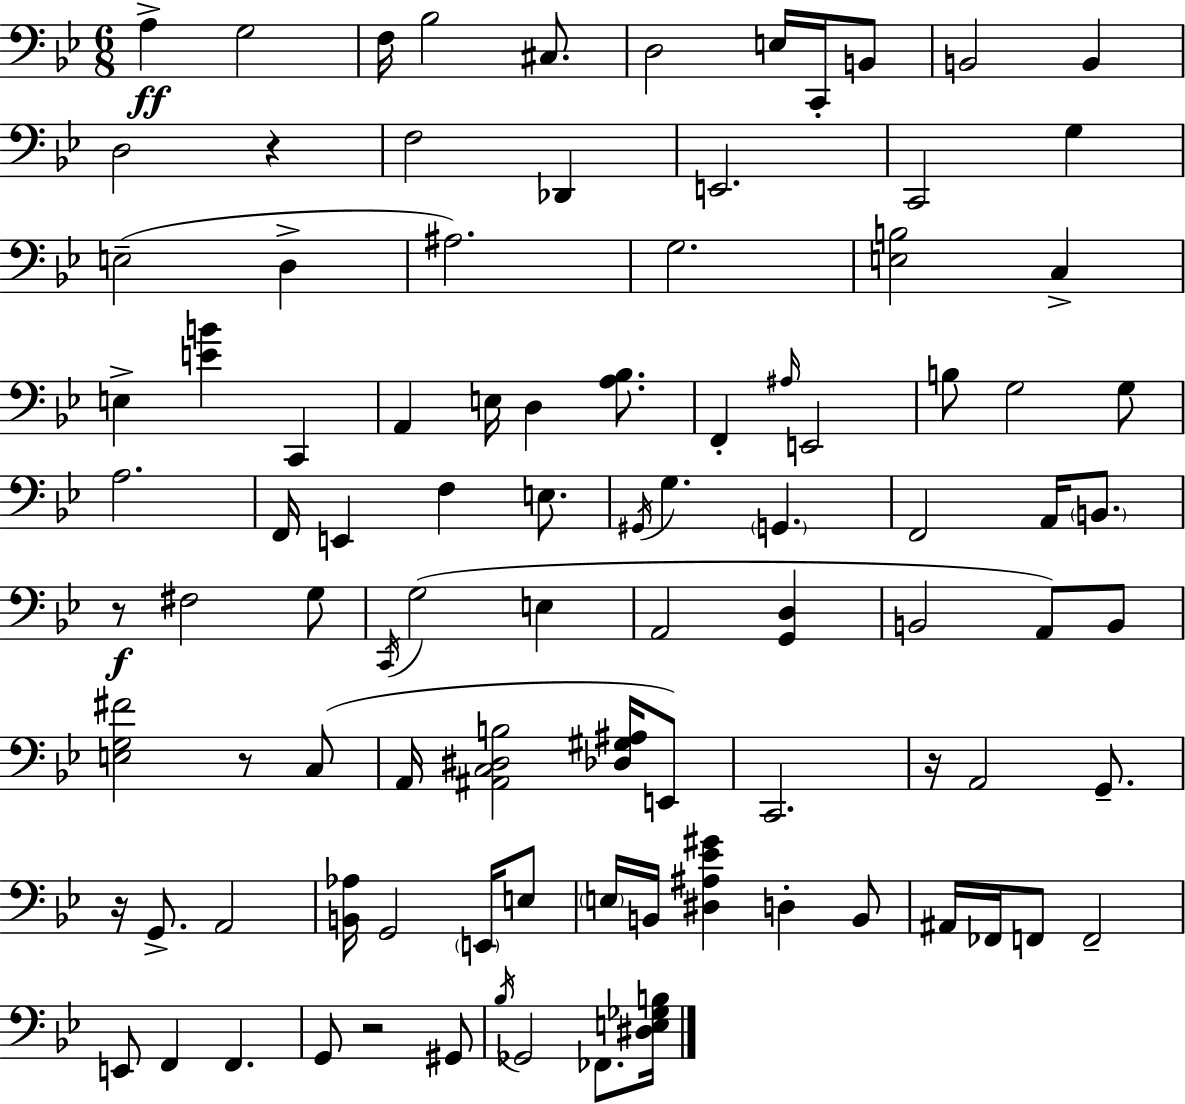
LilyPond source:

{
  \clef bass
  \numericTimeSignature
  \time 6/8
  \key g \minor
  a4->\ff g2 | f16 bes2 cis8. | d2 e16 c,16-. b,8 | b,2 b,4 | \break d2 r4 | f2 des,4 | e,2. | c,2 g4 | \break e2--( d4-> | ais2.) | g2. | <e b>2 c4-> | \break e4-> <e' b'>4 c,4 | a,4 e16 d4 <a bes>8. | f,4-. \grace { ais16 } e,2 | b8 g2 g8 | \break a2. | f,16 e,4 f4 e8. | \acciaccatura { gis,16 } g4. \parenthesize g,4. | f,2 a,16 \parenthesize b,8. | \break r8\f fis2 g8 | \acciaccatura { c,16 } g2( e4 | a,2 <g, d>4 | b,2 a,8) b,8 | \break <e g fis'>2 r8 c8( | a,16 <ais, c dis b>2 <des gis ais>16 e,8) | c,2. | r16 a,2 g,8.-- | \break r16 g,8.-> a,2 | <b, aes>16 g,2 \parenthesize e,16 e8 | \parenthesize e16 b,16 <dis ais ees' gis'>4 d4-. b,8 | ais,16 fes,16 f,8 f,2-- | \break e,8 f,4 f,4. | g,8 r2 gis,8 | \acciaccatura { bes16 } ges,2 fes,8. <dis e ges b>16 | \bar "|."
}